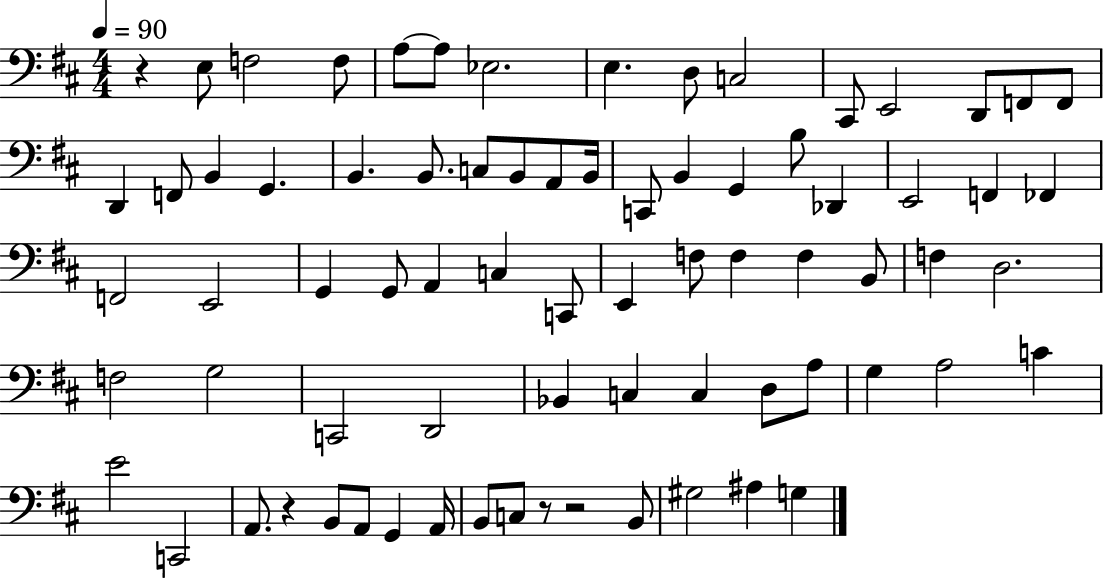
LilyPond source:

{
  \clef bass
  \numericTimeSignature
  \time 4/4
  \key d \major
  \tempo 4 = 90
  r4 e8 f2 f8 | a8~ a8 ees2. | e4. d8 c2 | cis,8 e,2 d,8 f,8 f,8 | \break d,4 f,8 b,4 g,4. | b,4. b,8. c8 b,8 a,8 b,16 | c,8 b,4 g,4 b8 des,4 | e,2 f,4 fes,4 | \break f,2 e,2 | g,4 g,8 a,4 c4 c,8 | e,4 f8 f4 f4 b,8 | f4 d2. | \break f2 g2 | c,2 d,2 | bes,4 c4 c4 d8 a8 | g4 a2 c'4 | \break e'2 c,2 | a,8. r4 b,8 a,8 g,4 a,16 | b,8 c8 r8 r2 b,8 | gis2 ais4 g4 | \break \bar "|."
}